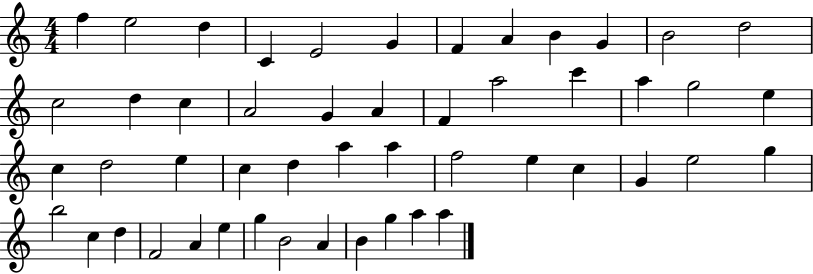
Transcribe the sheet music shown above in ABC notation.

X:1
T:
M:4/4
L:1/8
K:C
f2 e4 d2 | C2 E4 G2 | F2 A2 B2 G2 | B4 d4 |
c4 d2 c2 | A4 G2 A2 | F2 a4 c'2 | a2 g4 e2 |
c2 d4 e2 | c2 d2 a2 a2 | f4 e2 c2 | G2 e4 g2 |
b4 c2 d2 | F4 A2 e2 | g2 B4 A2 | B2 g2 a2 a2 |]